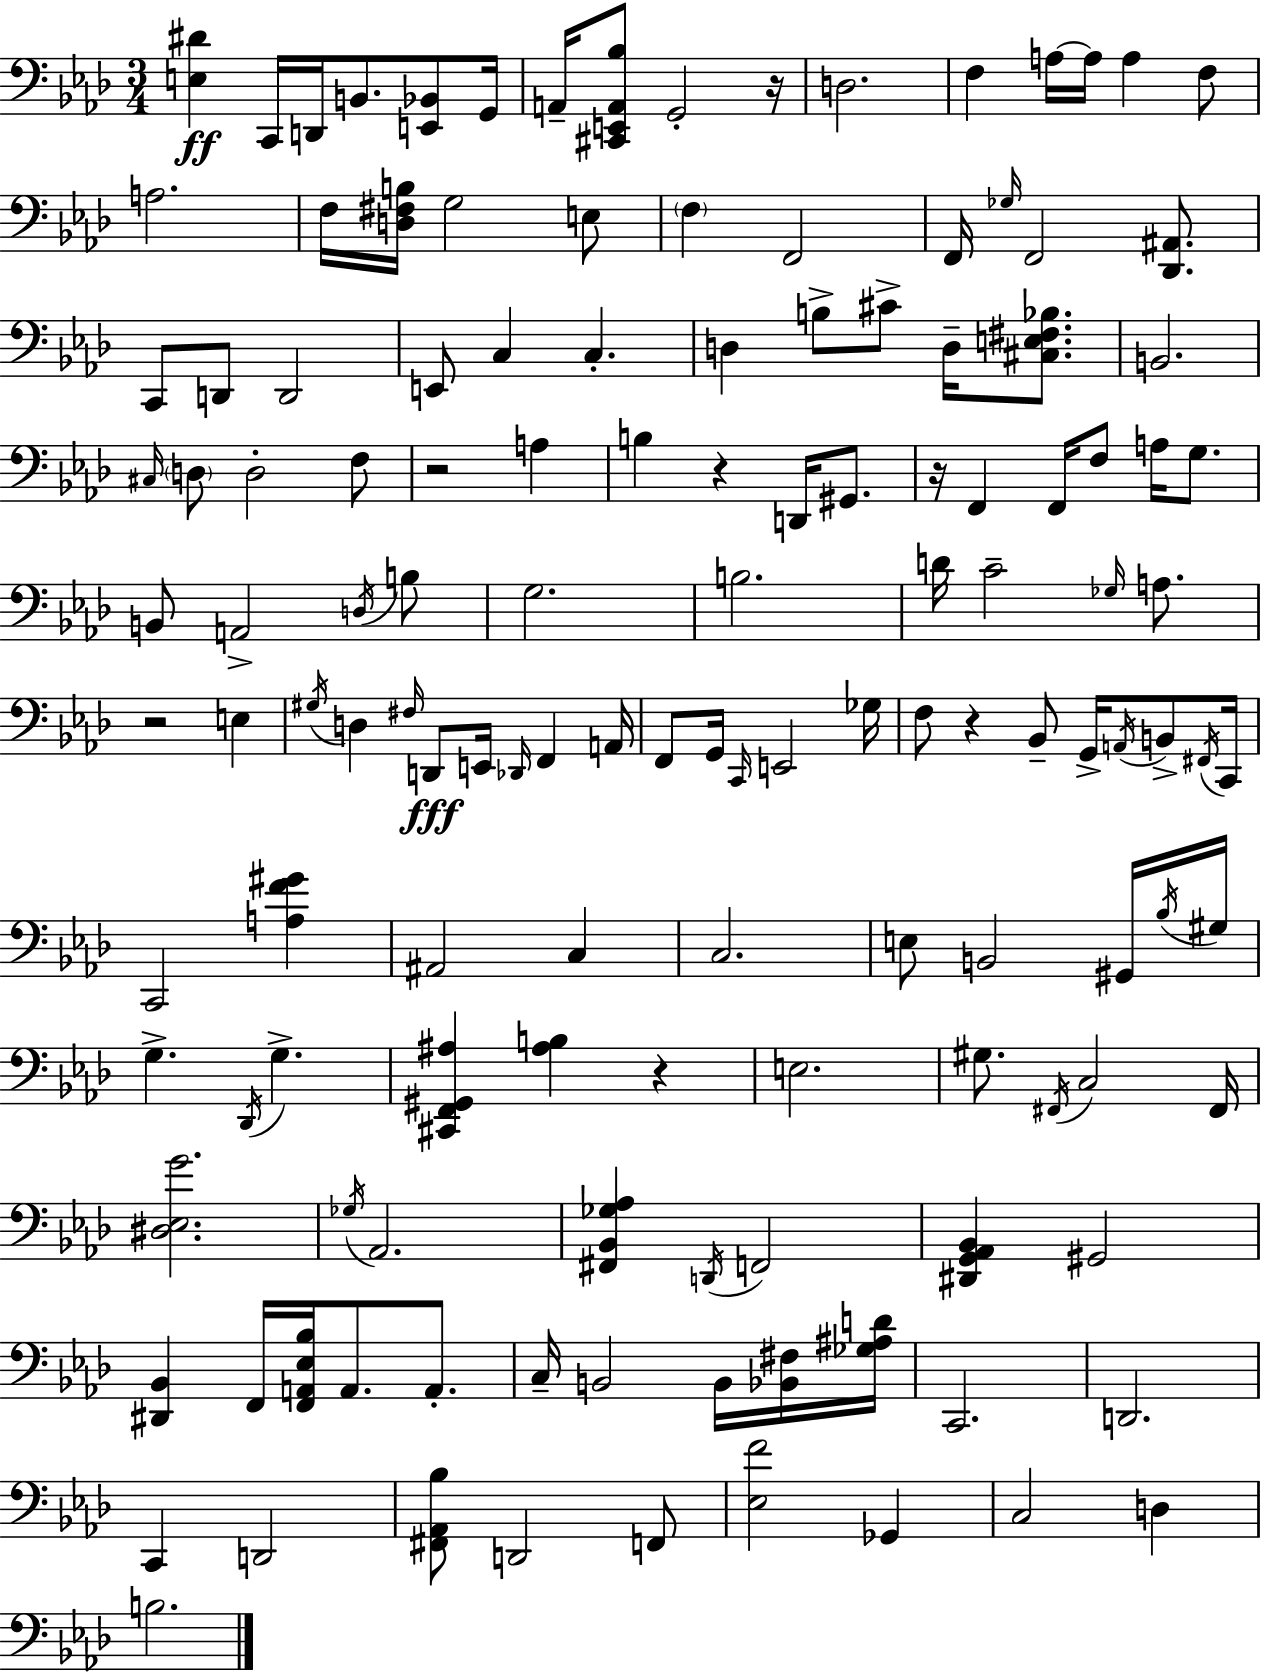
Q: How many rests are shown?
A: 7